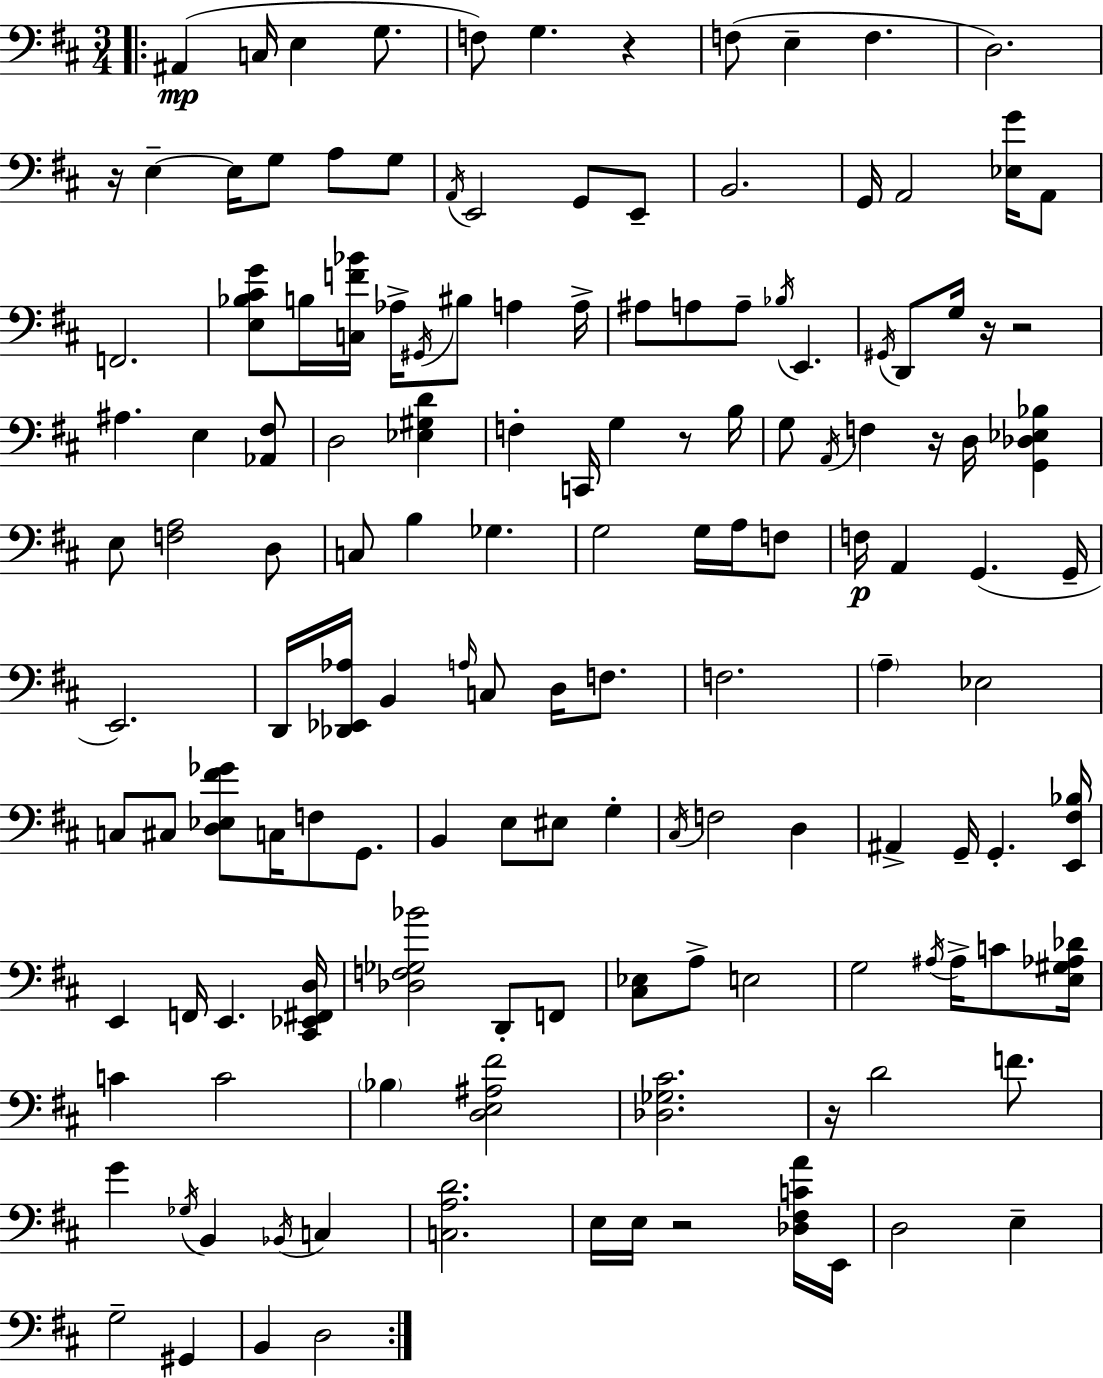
X:1
T:
M:3/4
L:1/8
K:D clef=bass
|: (!mp!^A,,2 =C,/2 E,2 G,3/2 | =F,) G,3 z2 | (=F, !tenuto!E,2 =F,3 | D,6) |
z/2 !tenuto!E,2- E,/2 G, A, G, | {/A,,/2} E,,4 G,, !tenuto!E,, | B,,6 | G,,/2 A,,4 [_E,G]/2 A,, |
=F,,6 | [E,_B,CG] =B,/2 [=C,=F_B]/2 !accent!_A,/2 {/^G,,/2} ^B, =A,2 !accent!=A,/2 | ^A, =A, !tenuto!=A, {/_B,/2} E,,3 | {/^G,,/2} D,, =G,/2 z/2 z4 |
^A,3 E,2 [_A,,F,] | D,4 [_E,^G,D]2 | .=F,2 =C,,/2 G,2 z B,/2 | G, {/A,,/2} =F,2 z/2 D,/2 [G,,_D,_E,_B,]2 |
E, [=F,A,]4 D, | =C, B,2 _G,3 | G,4 G,/2 A,/2 =F, | !p!=F,/2 A,,2 (G,,3 !tenuto!G,,/2 |
E,,6) | D,,/2 [_D,,_E,,_A,]/2 B,,2 {=A,/2} =C, =D,/2 =F,3/2 | =F,6 | !tenuto!A,2 _E,4 |
=C, ^C, [D,_E,F_G] =C,/2 =F, =G,,3/2 | B,,2 E, ^E, .G,2 | {/C,/2} =F,4 D,2 | !accent!^A,,2 !tenuto!G,,/2 .G,,3 [E,,F,_B,]/2 |
E,,2 =F,,/2 E,,3 [C,,_E,,^F,,D,]/2 | [_D,=F,_G,_B]4 .=D,, =F,, | [C,_E,] !accent!A, =E,4 | G,4 {/^A,/2} !accent!^A,/2 =C [E,^G,_A,_D]/2 |
=C2 =C4 | _B,2 [D,E,^A,F]4 | [_D,_G,C]6 | z/2 D4 =F3/2 |
G2 {/_G,/2} B,,2 {/_B,,/2} =C,2 | [=C,A,D]6 | E,/2 E,/2 z4 [_D,F,=CA]/2 E,,/2 | D,4 !tenuto!E,2 |
!tenuto!G,4 ^G,,2 | B,,2 D,4 :|